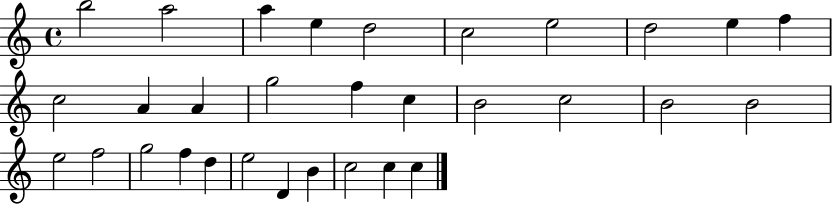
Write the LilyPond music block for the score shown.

{
  \clef treble
  \time 4/4
  \defaultTimeSignature
  \key c \major
  b''2 a''2 | a''4 e''4 d''2 | c''2 e''2 | d''2 e''4 f''4 | \break c''2 a'4 a'4 | g''2 f''4 c''4 | b'2 c''2 | b'2 b'2 | \break e''2 f''2 | g''2 f''4 d''4 | e''2 d'4 b'4 | c''2 c''4 c''4 | \break \bar "|."
}